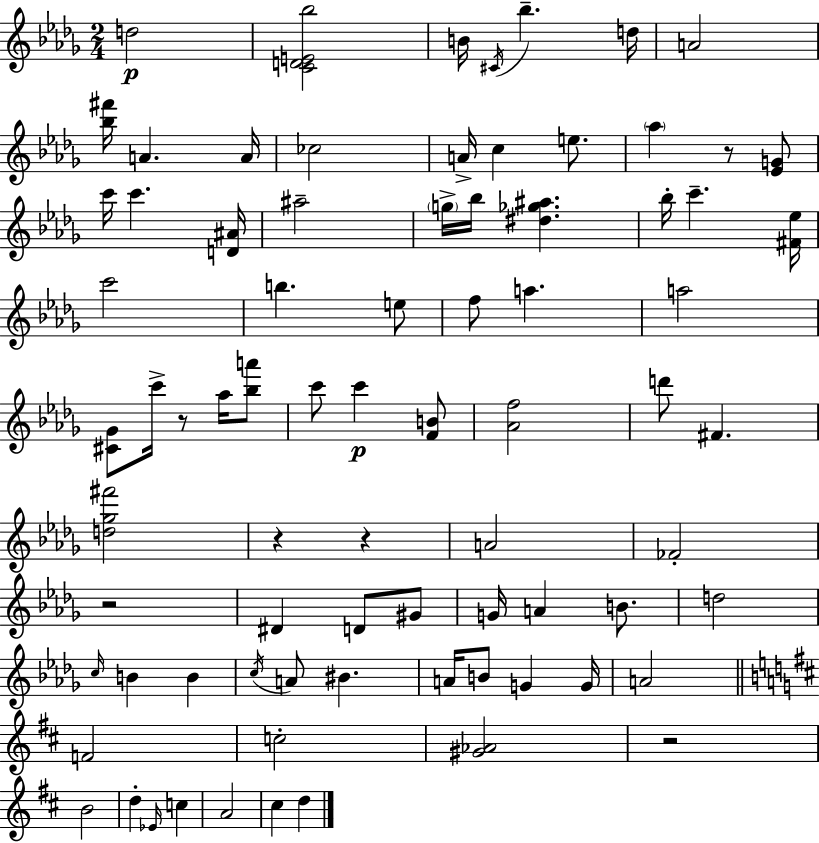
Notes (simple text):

D5/h [C4,D4,E4,Bb5]/h B4/s {C#4/s} Bb5/q. D5/s A4/h [Bb5,F#6]/s A4/q. A4/s Cb5/h A4/s C5/q E5/e. Ab5/q R/e [Eb4,G4]/e C6/s C6/q. [D4,A#4]/s A#5/h G5/s Bb5/s [D#5,Gb5,A#5]/q. Bb5/s C6/q. [F#4,Eb5]/s C6/h B5/q. E5/e F5/e A5/q. A5/h [C#4,Gb4]/e C6/s R/e Ab5/s [Bb5,A6]/e C6/e C6/q [F4,B4]/e [Ab4,F5]/h D6/e F#4/q. [D5,Gb5,F#6]/h R/q R/q A4/h Fb4/h R/h D#4/q D4/e G#4/e G4/s A4/q B4/e. D5/h {C5/s} B4/q B4/q {C5/s} A4/e B#4/q. A4/s B4/e G4/q G4/s A4/h F4/h C5/h [G#4,Ab4]/h R/h B4/h D5/q {Eb4/s} C5/q A4/h C#5/q D5/q